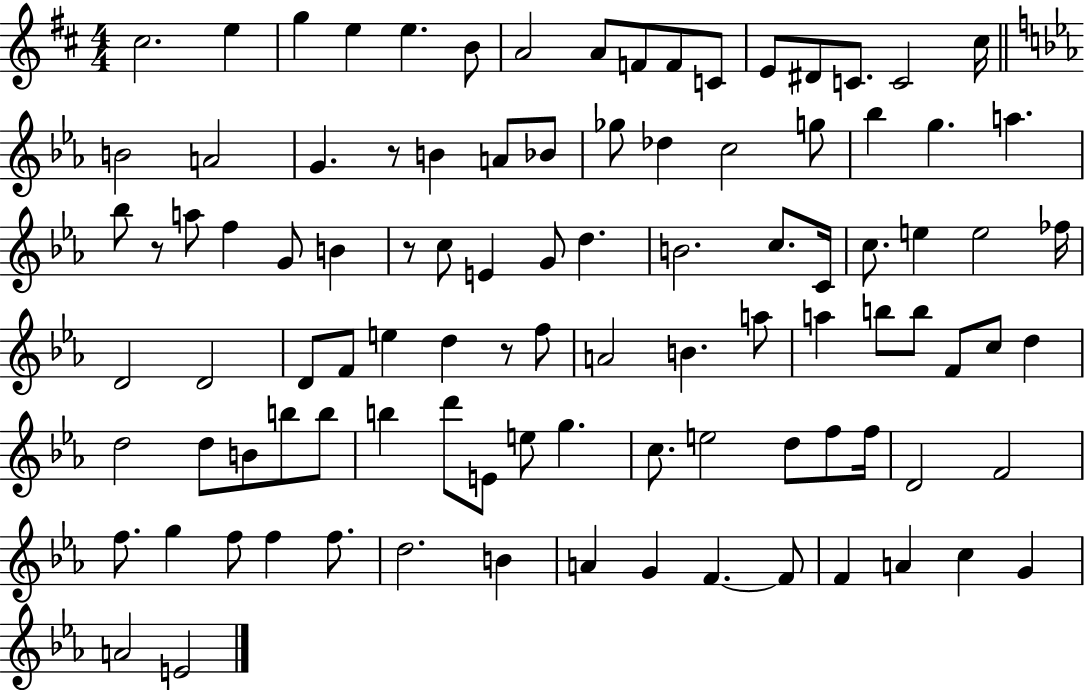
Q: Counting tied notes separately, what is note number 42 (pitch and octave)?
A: C5